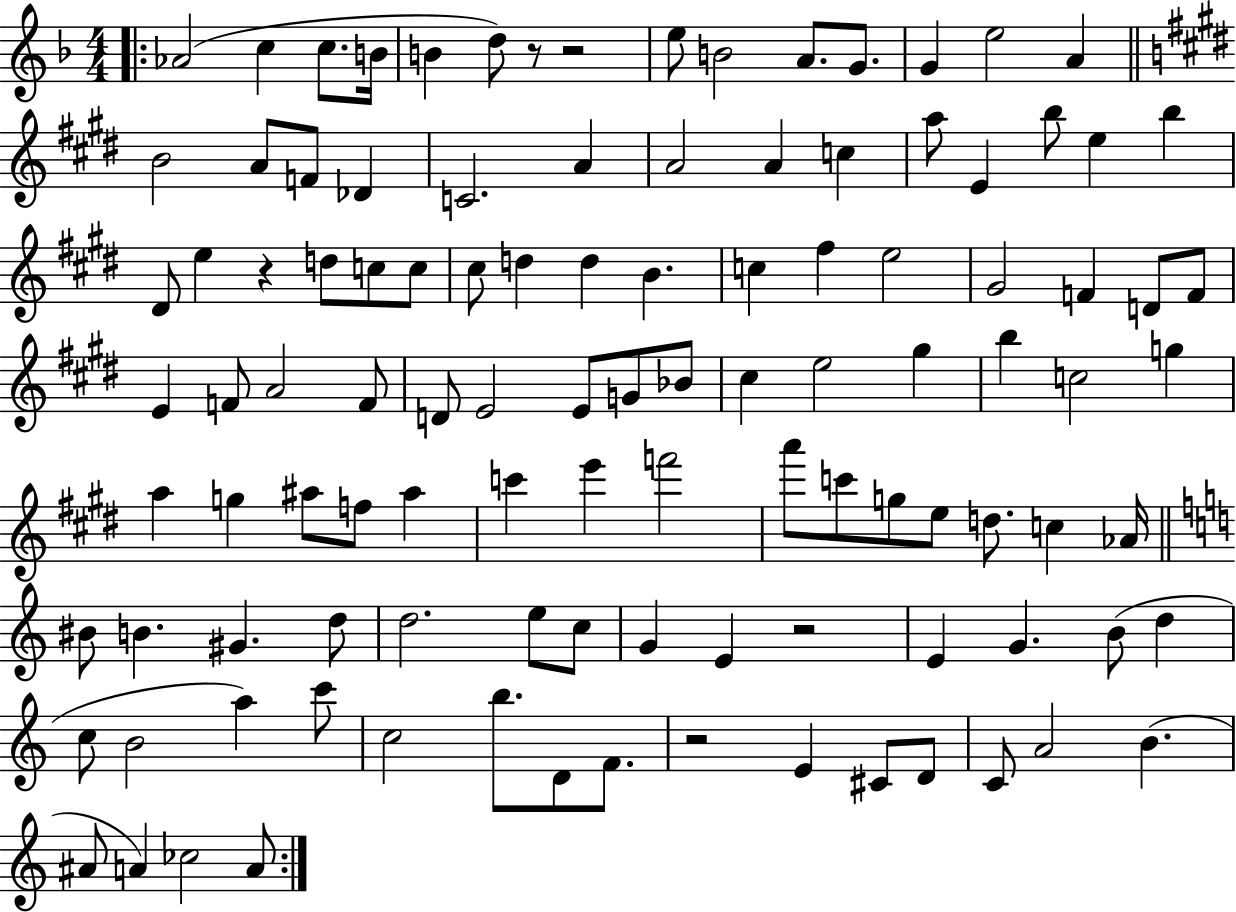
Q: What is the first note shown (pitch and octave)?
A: Ab4